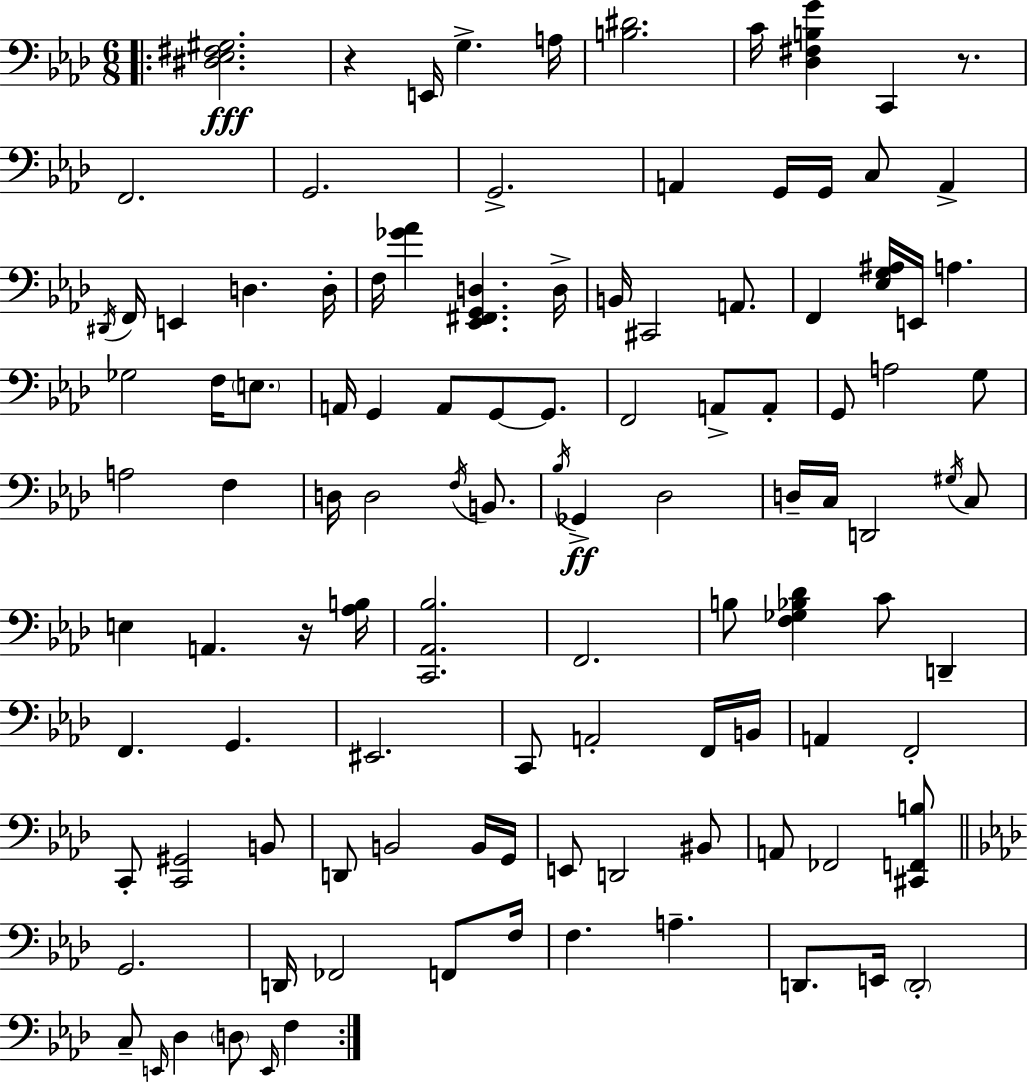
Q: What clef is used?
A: bass